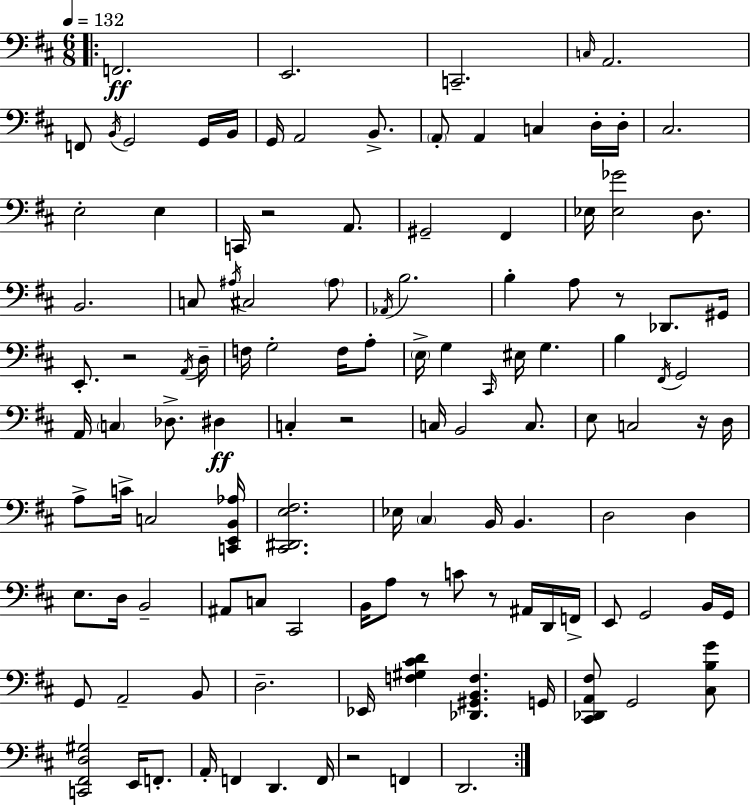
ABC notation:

X:1
T:
M:6/8
L:1/8
Q:1/4=132
K:D clef=bass
|: !ff!=F,,6 | E,,6 | !tenuto!=C,,6 | {=C,/2} A,,6 |
=F,, {/B,,/2} G,,4 G,,/2 B,,/2 | G,,/2 A,,4 !accent!B,,3/2 | .A,, A,,2 =C,2 .D,/2 .D,/2 | C,6 |
.E,4 E,2 | =C,,/2 z4 A,,3/2 | !tenuto!^G,,4 F,,2 | _E,/2 [_E,_G]4 D,3/2 |
B,,6 | =C, {/^A,/2} ^C,4 ^A, | {/_A,,/2} B,6 | .B,2 A, z _D,,3/2 ^G,,/2 |
.E,,3/2 z4 {/A,,/2} !tenuto!D,/2 | =F,/2 .G,4 =F,/2 .A, | !accent!E,/2 G,2 {C,,/2} ^E,/2 G,3 | B,2 {/F,,/2} G,,4 |
A,,/2 =C,2 !accent!_D,3/2 !ff!^D,2 | .=C,2 z4 | =C,/2 B,,4 =C,3/2 | E, =C,4 z/2 D,/2 |
!accent!A, !accent!=C/2 =C,4 [=C,,E,,B,,_A,]/2 | [C,,^D,,E,F,]6 | _E,/2 C,2 B,,/2 B,,3 | D,4 D,2 |
E,3/2 D,/2 !tenuto!B,,4 | ^A,, =C, ^C,,4 | B,,/2 A, z =C z ^A,,/2 D,,/2 !accent!=F,,/2 | E,, G,,4 B,,/2 G,,/2 |
G,, !tenuto!A,,4 B,, | !tenuto!D,6 | _E,,/2 [=F,^G,CD]2 [_D,,^G,,B,,=F,]3 =G,,/2 | [C,,_D,,A,,F,] G,,4 [C,B,G] |
[=C,,F,,D,^G,]4 E,,/2 .=F,,3/2 | .A,,/2 =F,,2 D,,3 =F,,/2 | z4 =F,,2 | D,,6 :|